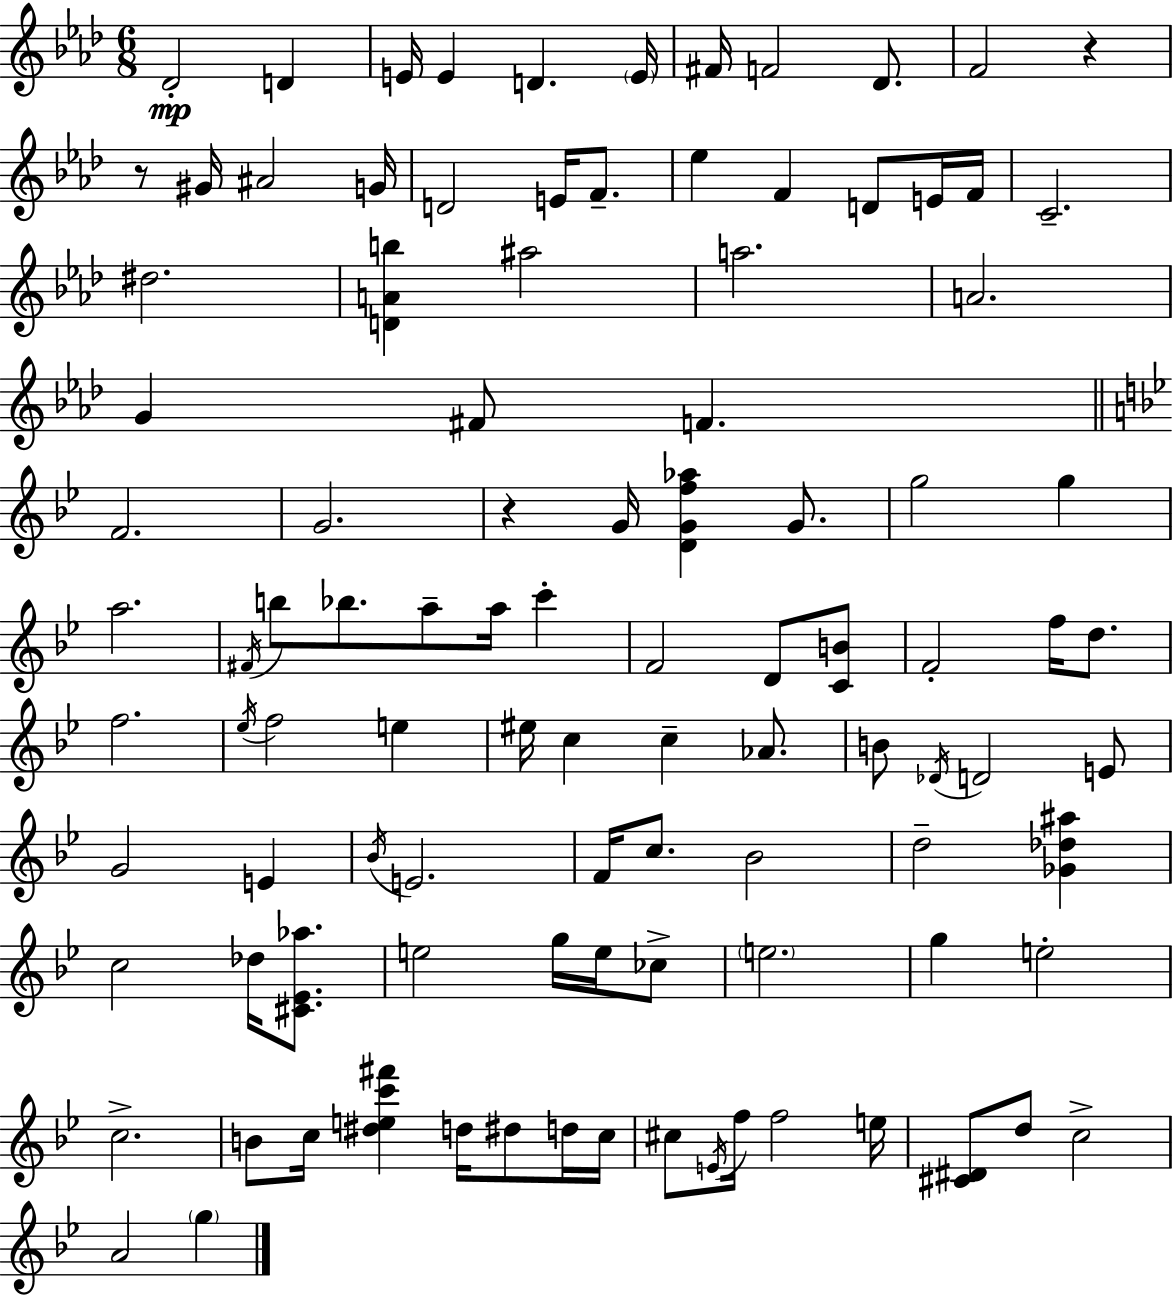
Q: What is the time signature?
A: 6/8